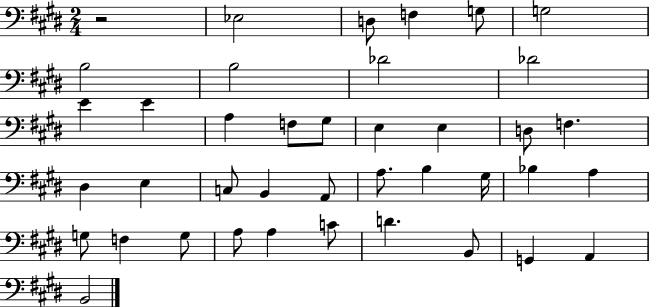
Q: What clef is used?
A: bass